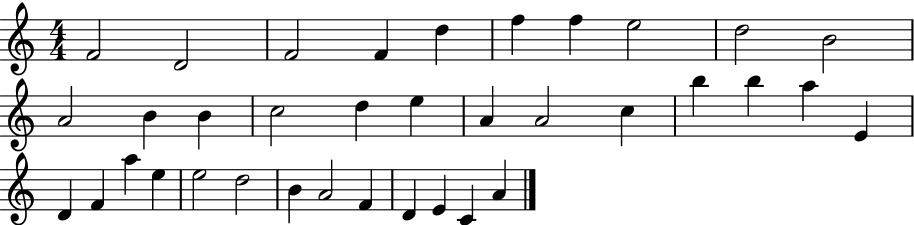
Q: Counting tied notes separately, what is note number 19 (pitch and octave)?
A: C5